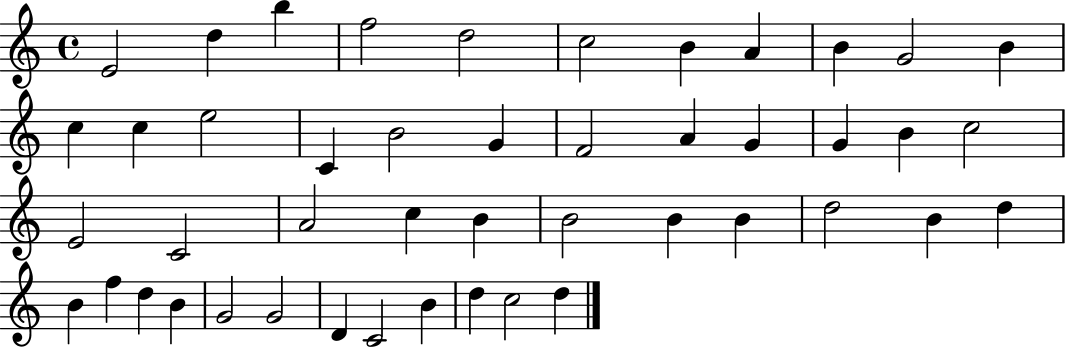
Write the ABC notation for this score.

X:1
T:
M:C
L:1/8
K:C
E4 d2 b2 | f4 d4 | c4 B2 A2 | B2 G4 B2 |
c2 c2 e4 | C2 B4 G2 | F4 A2 G2 | G2 B2 c4 |
E4 C4 | A4 c2 B2 | B4 B2 B2 | d4 B2 d2 |
B2 f2 d2 B2 | G4 G4 | D2 C4 B2 | d2 c4 d2 |]